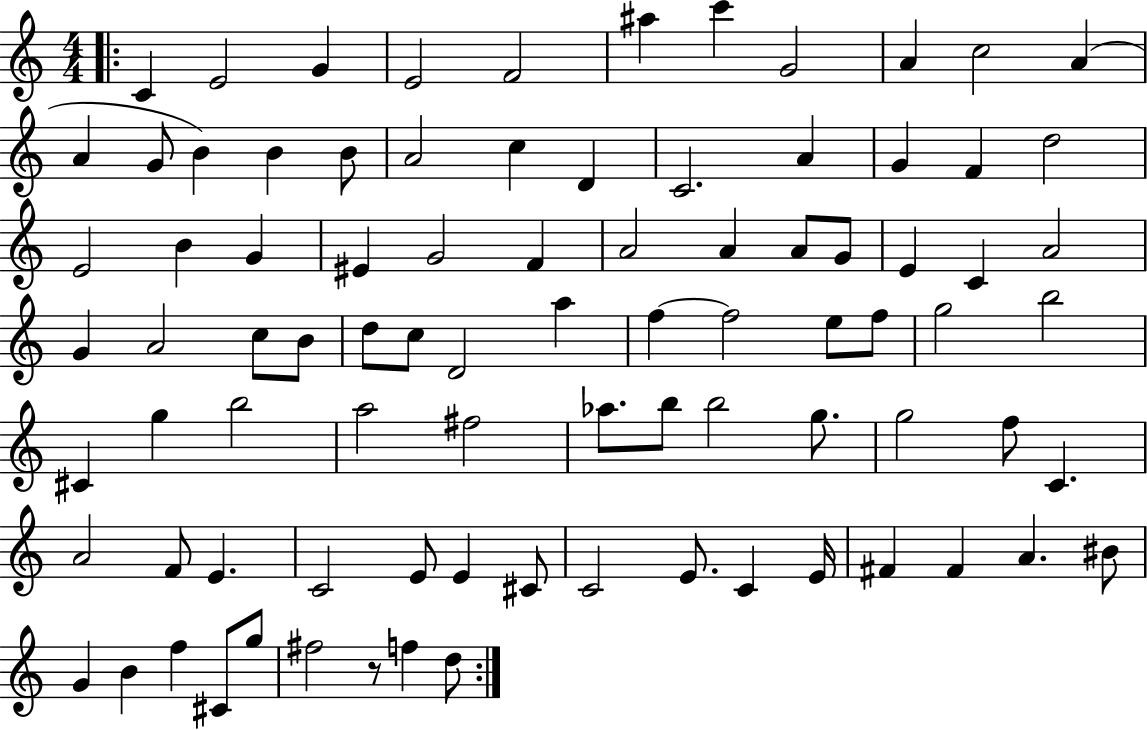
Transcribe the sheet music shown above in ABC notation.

X:1
T:
M:4/4
L:1/8
K:C
|: C2 E4 G2 | E4 F4 | ^a2 c'2 G4 | A2 c4 (A2 |
A2 G B2) B2 B | A4 c2 D2 | C6 A2 | G2 F2 d4 |
E4 B2 G2 | ^E2 G4 F2 | A4 A2 A G | E2 C2 A4 |
G2 A4 c B | d c D4 a2 | f2- f4 e f | g4 b4 |
^C2 g2 b4 | a4 ^f4 | _a3/2 b b4 g3/2 | g4 f C3 |
A4 F E3 | C4 E E2 ^C | C4 E3/2 C2 E/2 | ^F2 ^F2 A3 ^B |
G2 B2 f2 ^C g | ^f4 z =f2 d :|